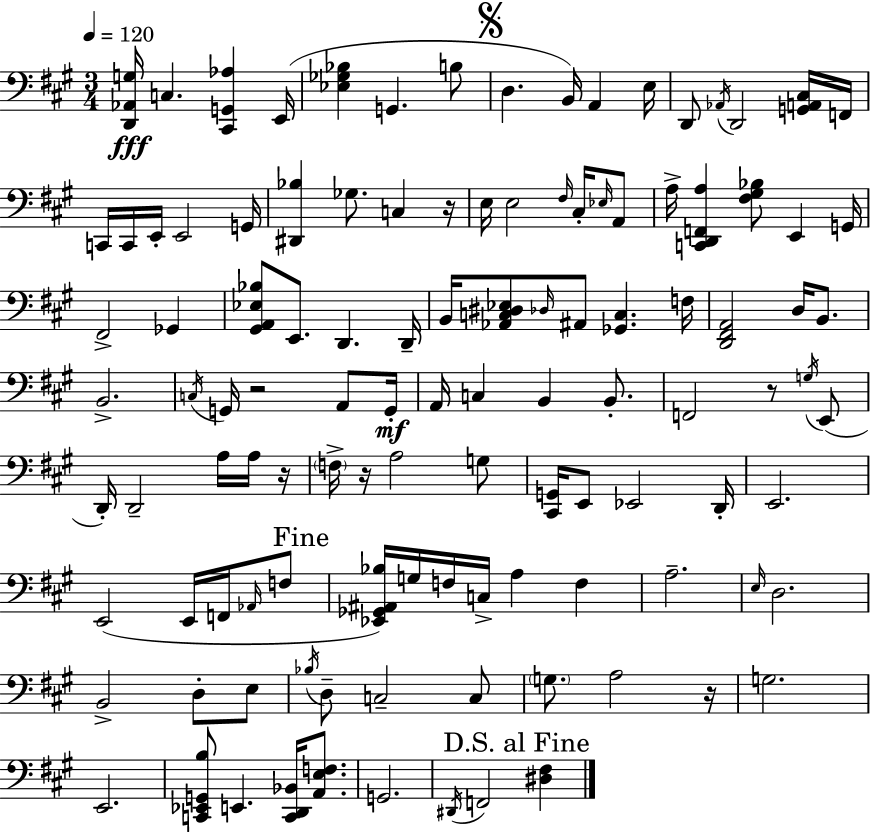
X:1
T:
M:3/4
L:1/8
Q:1/4=120
K:A clef=bass
!fff![D,,_A,,=G,]/2 =C,3 [^C,,=G,,_A,]2 (E,,/2 | [_E,_G,_B,]2 =G,,3 =B, !segno!| D,3 B,,/2) A,,2 E,/2 | D,, {/_A,,/2} D,,4 [=G,,=A,,C,]/2 =F,,/2 |
=C,,/2 =C,,/2 .E,,/2 E,,4 =G,,/2 | [^D,,_B,]2 _G,3/2 =C,2 z/2 | E,/2 E,4 {F,/2} .C,/2 {_E,/2} A,, | !accent!A,/2 [=C,,D,,=F,,A,]2 [^F,G,_B,] E,,2 =G,,/2 |
!accent!F,,4 _G,,2 | [G,,A,,_E,_B,] =E,,3/2 D,,3 !tenuto!D,,/2 | B,,/2 [_A,,=C,^D,_E,] {_D,/2} ^A,, [_G,,=C,]3 =F,/2 | [D,,F,,A,,]4 D,/2 B,,3/2 |
!accent!B,,6 | {/=C,/2} =G,,/2 z4 A,, !mf!.=G,,/2 | A,,/2 =C,2 B,,2 .B,,3/2 | =F,,4 z {/=G,/2} (E,, |
.D,,/2) !tenuto!D,,4 A,/2 A,/2 z/2 | !accent!=F,/2 z/2 A,4 =G, | [C,,=G,,]/2 E,, _E,,4 .D,,/2 | E,,6 |
(E,,4 E,,/2 =F,,/2 {_A,,/2} =F, "^Fine"| [_E,,_G,,^A,,_B,]/2) =G,/2 =F,/2 !accent!=C,/2 =A,2 =F,2 | !tenuto!A,6 | {E,/2} D,6 |
!accent!B,,4 .D, E, | {/_B,/2} !tenuto!D, !tenuto!=C,4 =C, | =G,3/2 A,4 z/2 | =G,6 |
E,,6 | [=C,,_E,,=G,,B,] =E,,3 [=C,,D,,_B,,]/2 [A,,=E,=F,]3/2 | =G,,6 | {/^D,,/2} =F,,4 [^D,^F,]2 "^D.S. al Fine"|]